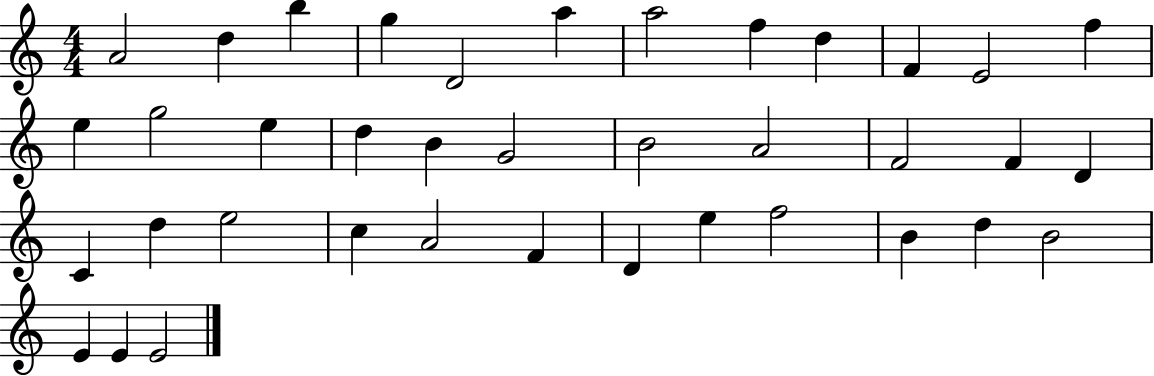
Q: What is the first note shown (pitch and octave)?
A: A4